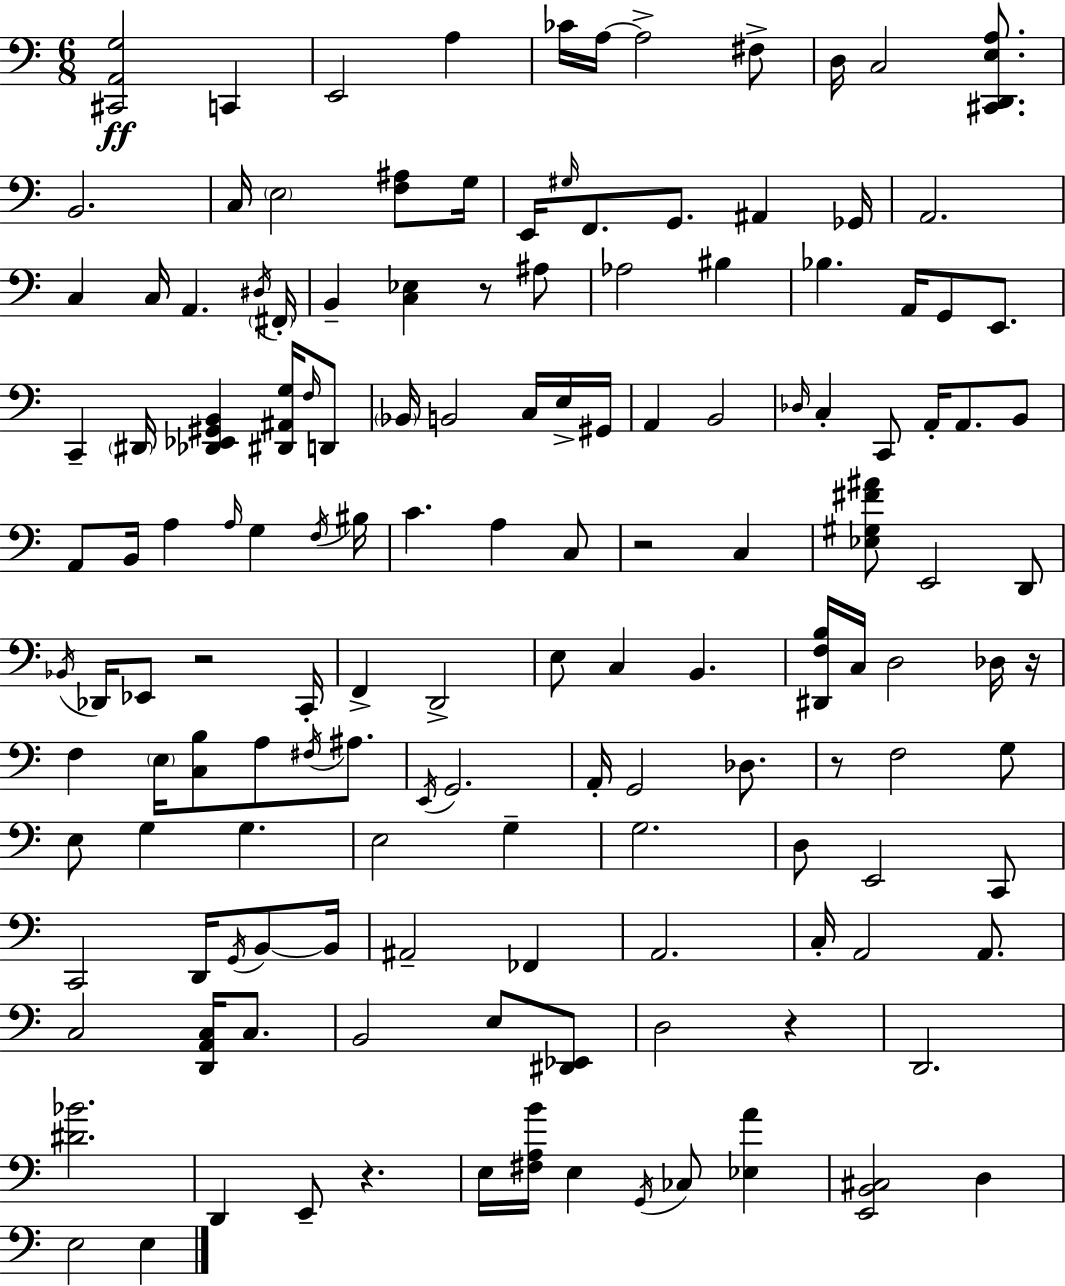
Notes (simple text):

[C#2,A2,G3]/h C2/q E2/h A3/q Cb4/s A3/s A3/h F#3/e D3/s C3/h [C#2,D2,E3,A3]/e. B2/h. C3/s E3/h [F3,A#3]/e G3/s E2/s {G#3/s} F2/e. G2/e. A#2/q Gb2/s A2/h. C3/q C3/s A2/q. {D#3/s} F#2/s B2/q [C3,Eb3]/q R/e A#3/e Ab3/h B#3/q Bb3/q. A2/s G2/e E2/e. C2/q D#2/s [Db2,Eb2,G#2,B2]/q [D#2,A#2,G3]/s {F3/s} D2/e Bb2/s B2/h C3/s E3/s G#2/s A2/q B2/h {Db3/s} C3/q C2/e A2/s A2/e. B2/e A2/e B2/s A3/q {A3/s} G3/q {F3/s} B#3/s C4/q. A3/q C3/e R/h C3/q [Eb3,G#3,F#4,A#4]/e E2/h D2/e {Bb2/s} Db2/s Eb2/e R/h C2/s F2/q D2/h E3/e C3/q B2/q. [D#2,F3,B3]/s C3/s D3/h Db3/s R/s F3/q E3/s [C3,B3]/e A3/e {F#3/s} A#3/e. {E2/s} G2/h. A2/s G2/h Db3/e. R/e F3/h G3/e E3/e G3/q G3/q. E3/h G3/q G3/h. D3/e E2/h C2/e C2/h D2/s {G2/s} B2/e B2/s A#2/h Fb2/q A2/h. C3/s A2/h A2/e. C3/h [D2,A2,C3]/s C3/e. B2/h E3/e [D#2,Eb2]/e D3/h R/q D2/h. [D#4,Bb4]/h. D2/q E2/e R/q. E3/s [F#3,A3,B4]/s E3/q {G2/s} Cb3/e [Eb3,A4]/q [E2,B2,C#3]/h D3/q E3/h E3/q